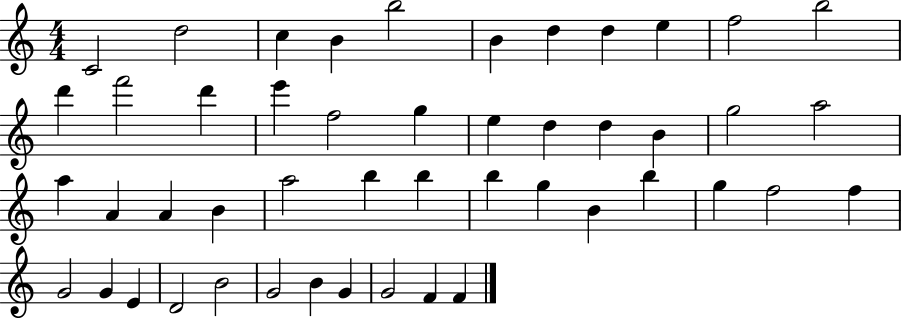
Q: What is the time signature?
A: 4/4